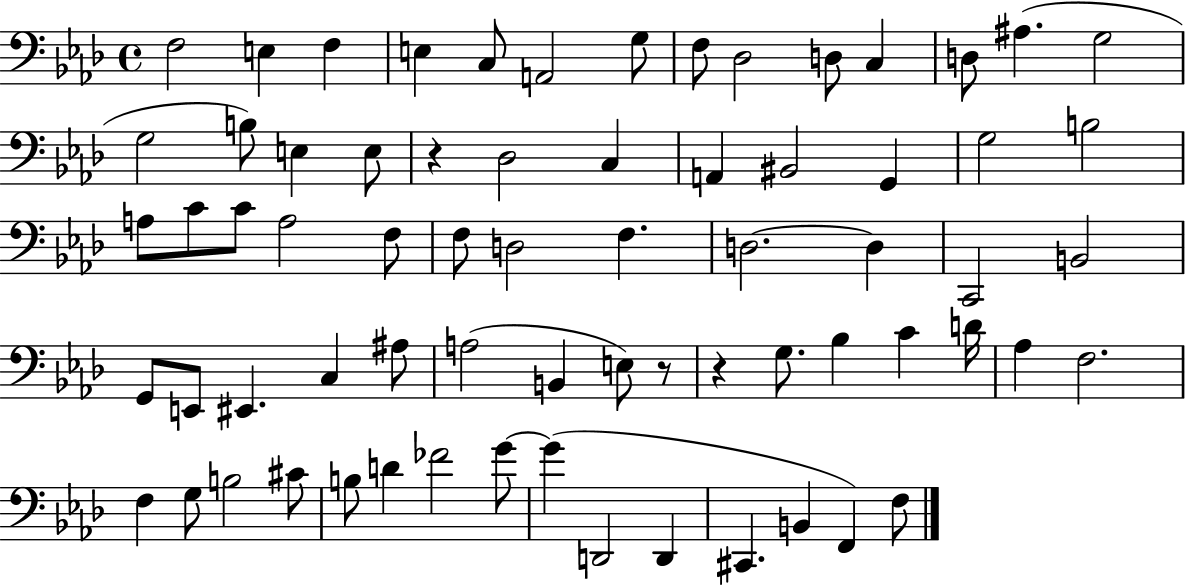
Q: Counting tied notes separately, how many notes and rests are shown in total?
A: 69